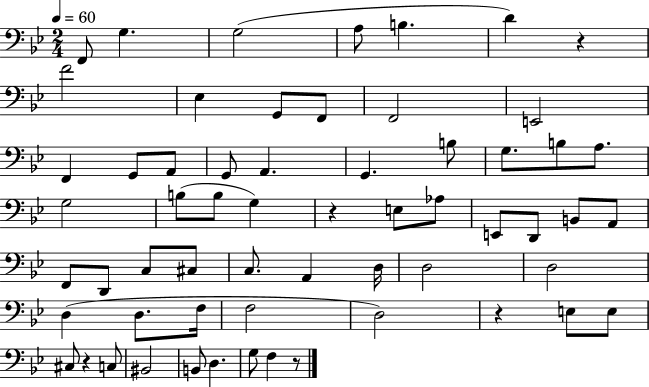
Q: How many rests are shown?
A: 5